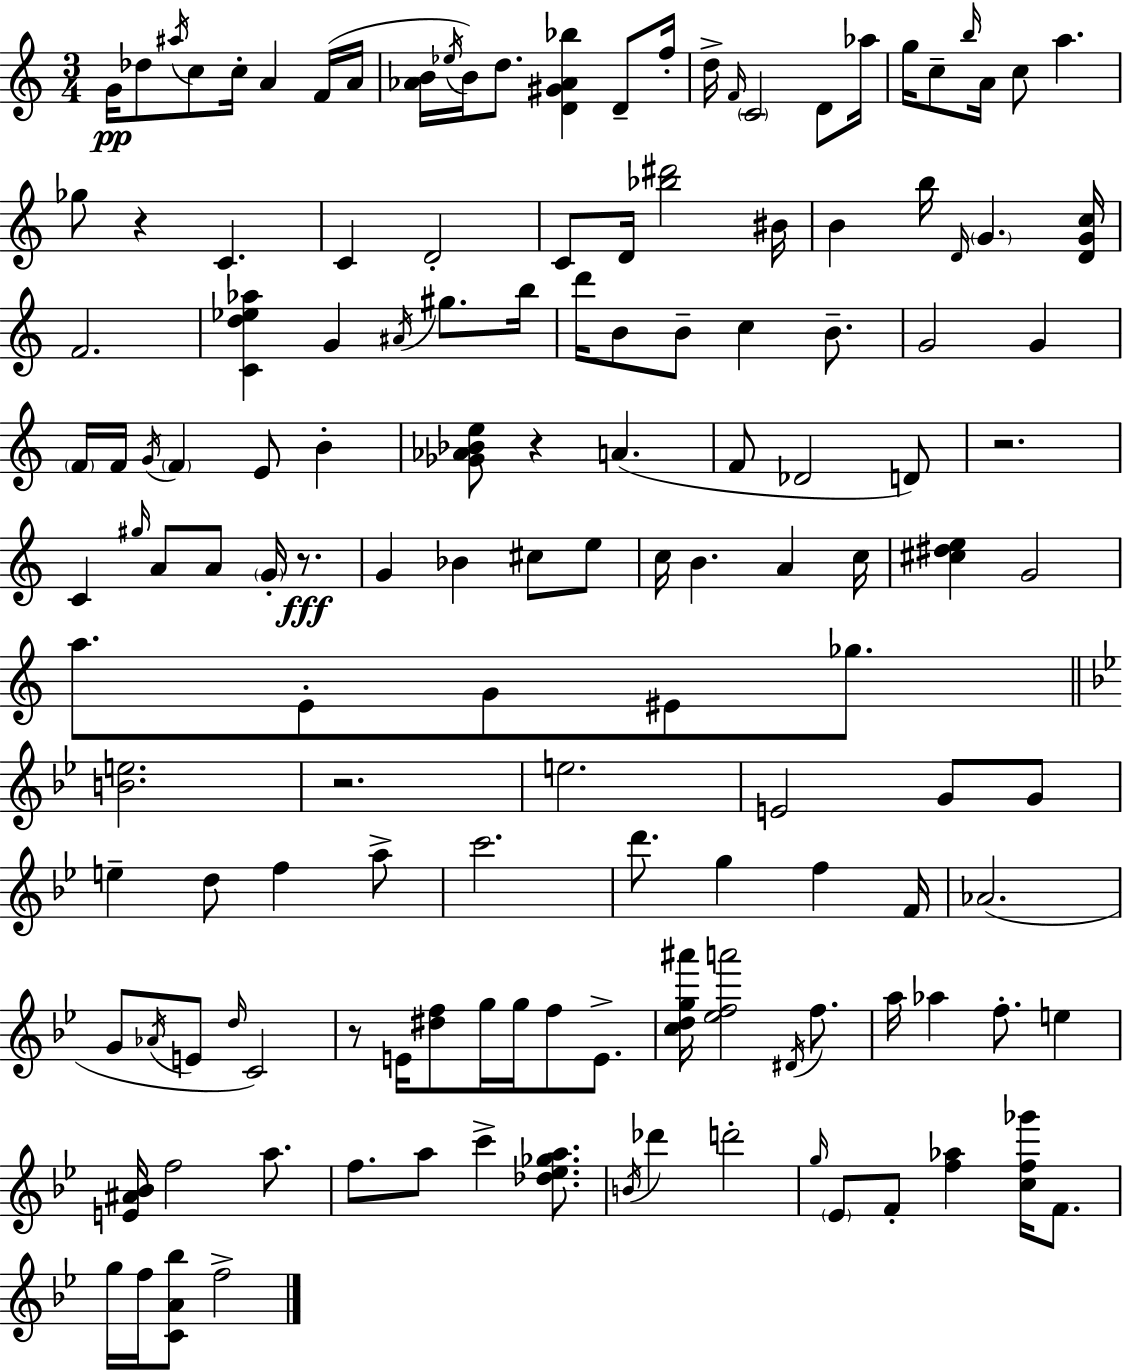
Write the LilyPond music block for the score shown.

{
  \clef treble
  \numericTimeSignature
  \time 3/4
  \key a \minor
  g'16\pp des''8 \acciaccatura { ais''16 } c''8 c''16-. a'4 f'16( a'16 | <aes' b'>16 \acciaccatura { ees''16 } b'16) d''8. <d' gis' aes' bes''>4 d'8-- f''16-. | d''16-> \grace { f'16 } \parenthesize c'2 d'8 aes''16 | g''16 c''8-- \grace { b''16 } a'16 c''8 a''4. | \break ges''8 r4 c'4. | c'4 d'2-. | c'8 d'16 <bes'' dis'''>2 bis'16 | b'4 b''16 \grace { d'16 } \parenthesize g'4. <d' g' c''>16 | \break f'2. | <c' d'' ees'' aes''>4 g'4 \acciaccatura { ais'16 } gis''8. b''16 | d'''16 b'8 b'8-- c''4 b'8.-- | g'2 g'4 | \break \parenthesize f'16 f'16 \acciaccatura { g'16 } \parenthesize f'4 e'8 b'4-. | <ges' aes' bes' e''>8 r4 a'4.( | f'8 des'2 d'8) | r2. | \break c'4 \grace { gis''16 } a'8 a'8 \parenthesize g'16-. r8.\fff | g'4 bes'4 cis''8 e''8 | c''16 b'4. a'4 c''16 | <cis'' dis'' e''>4 g'2 | \break a''8. e'8-. g'8 eis'8 ges''8. | \bar "||" \break \key bes \major <b' e''>2. | r2. | e''2. | e'2 g'8 g'8 | \break e''4-- d''8 f''4 a''8-> | c'''2. | d'''8. g''4 f''4 f'16 | aes'2.( | \break g'8 \acciaccatura { aes'16 } e'8 \grace { d''16 } c'2) | r8 e'16 <dis'' f''>8 g''16 g''16 f''8 e'8.-> | <c'' d'' g'' ais'''>16 <ees'' f'' a'''>2 \acciaccatura { dis'16 } f''8. | a''16 aes''4 f''8.-. e''4 | \break <e' ais' bes'>16 f''2 a''8. | f''8. a''8 c'''4-> <des'' ees'' ges'' a''>8. | \acciaccatura { b'16 } des'''4 d'''2-. | \grace { g''16 } \parenthesize ees'8 f'8-. <f'' aes''>4 <c'' f'' ges'''>16 f'8. | \break g''16 f''16 <c' a' bes''>8 f''2-> | \bar "|."
}